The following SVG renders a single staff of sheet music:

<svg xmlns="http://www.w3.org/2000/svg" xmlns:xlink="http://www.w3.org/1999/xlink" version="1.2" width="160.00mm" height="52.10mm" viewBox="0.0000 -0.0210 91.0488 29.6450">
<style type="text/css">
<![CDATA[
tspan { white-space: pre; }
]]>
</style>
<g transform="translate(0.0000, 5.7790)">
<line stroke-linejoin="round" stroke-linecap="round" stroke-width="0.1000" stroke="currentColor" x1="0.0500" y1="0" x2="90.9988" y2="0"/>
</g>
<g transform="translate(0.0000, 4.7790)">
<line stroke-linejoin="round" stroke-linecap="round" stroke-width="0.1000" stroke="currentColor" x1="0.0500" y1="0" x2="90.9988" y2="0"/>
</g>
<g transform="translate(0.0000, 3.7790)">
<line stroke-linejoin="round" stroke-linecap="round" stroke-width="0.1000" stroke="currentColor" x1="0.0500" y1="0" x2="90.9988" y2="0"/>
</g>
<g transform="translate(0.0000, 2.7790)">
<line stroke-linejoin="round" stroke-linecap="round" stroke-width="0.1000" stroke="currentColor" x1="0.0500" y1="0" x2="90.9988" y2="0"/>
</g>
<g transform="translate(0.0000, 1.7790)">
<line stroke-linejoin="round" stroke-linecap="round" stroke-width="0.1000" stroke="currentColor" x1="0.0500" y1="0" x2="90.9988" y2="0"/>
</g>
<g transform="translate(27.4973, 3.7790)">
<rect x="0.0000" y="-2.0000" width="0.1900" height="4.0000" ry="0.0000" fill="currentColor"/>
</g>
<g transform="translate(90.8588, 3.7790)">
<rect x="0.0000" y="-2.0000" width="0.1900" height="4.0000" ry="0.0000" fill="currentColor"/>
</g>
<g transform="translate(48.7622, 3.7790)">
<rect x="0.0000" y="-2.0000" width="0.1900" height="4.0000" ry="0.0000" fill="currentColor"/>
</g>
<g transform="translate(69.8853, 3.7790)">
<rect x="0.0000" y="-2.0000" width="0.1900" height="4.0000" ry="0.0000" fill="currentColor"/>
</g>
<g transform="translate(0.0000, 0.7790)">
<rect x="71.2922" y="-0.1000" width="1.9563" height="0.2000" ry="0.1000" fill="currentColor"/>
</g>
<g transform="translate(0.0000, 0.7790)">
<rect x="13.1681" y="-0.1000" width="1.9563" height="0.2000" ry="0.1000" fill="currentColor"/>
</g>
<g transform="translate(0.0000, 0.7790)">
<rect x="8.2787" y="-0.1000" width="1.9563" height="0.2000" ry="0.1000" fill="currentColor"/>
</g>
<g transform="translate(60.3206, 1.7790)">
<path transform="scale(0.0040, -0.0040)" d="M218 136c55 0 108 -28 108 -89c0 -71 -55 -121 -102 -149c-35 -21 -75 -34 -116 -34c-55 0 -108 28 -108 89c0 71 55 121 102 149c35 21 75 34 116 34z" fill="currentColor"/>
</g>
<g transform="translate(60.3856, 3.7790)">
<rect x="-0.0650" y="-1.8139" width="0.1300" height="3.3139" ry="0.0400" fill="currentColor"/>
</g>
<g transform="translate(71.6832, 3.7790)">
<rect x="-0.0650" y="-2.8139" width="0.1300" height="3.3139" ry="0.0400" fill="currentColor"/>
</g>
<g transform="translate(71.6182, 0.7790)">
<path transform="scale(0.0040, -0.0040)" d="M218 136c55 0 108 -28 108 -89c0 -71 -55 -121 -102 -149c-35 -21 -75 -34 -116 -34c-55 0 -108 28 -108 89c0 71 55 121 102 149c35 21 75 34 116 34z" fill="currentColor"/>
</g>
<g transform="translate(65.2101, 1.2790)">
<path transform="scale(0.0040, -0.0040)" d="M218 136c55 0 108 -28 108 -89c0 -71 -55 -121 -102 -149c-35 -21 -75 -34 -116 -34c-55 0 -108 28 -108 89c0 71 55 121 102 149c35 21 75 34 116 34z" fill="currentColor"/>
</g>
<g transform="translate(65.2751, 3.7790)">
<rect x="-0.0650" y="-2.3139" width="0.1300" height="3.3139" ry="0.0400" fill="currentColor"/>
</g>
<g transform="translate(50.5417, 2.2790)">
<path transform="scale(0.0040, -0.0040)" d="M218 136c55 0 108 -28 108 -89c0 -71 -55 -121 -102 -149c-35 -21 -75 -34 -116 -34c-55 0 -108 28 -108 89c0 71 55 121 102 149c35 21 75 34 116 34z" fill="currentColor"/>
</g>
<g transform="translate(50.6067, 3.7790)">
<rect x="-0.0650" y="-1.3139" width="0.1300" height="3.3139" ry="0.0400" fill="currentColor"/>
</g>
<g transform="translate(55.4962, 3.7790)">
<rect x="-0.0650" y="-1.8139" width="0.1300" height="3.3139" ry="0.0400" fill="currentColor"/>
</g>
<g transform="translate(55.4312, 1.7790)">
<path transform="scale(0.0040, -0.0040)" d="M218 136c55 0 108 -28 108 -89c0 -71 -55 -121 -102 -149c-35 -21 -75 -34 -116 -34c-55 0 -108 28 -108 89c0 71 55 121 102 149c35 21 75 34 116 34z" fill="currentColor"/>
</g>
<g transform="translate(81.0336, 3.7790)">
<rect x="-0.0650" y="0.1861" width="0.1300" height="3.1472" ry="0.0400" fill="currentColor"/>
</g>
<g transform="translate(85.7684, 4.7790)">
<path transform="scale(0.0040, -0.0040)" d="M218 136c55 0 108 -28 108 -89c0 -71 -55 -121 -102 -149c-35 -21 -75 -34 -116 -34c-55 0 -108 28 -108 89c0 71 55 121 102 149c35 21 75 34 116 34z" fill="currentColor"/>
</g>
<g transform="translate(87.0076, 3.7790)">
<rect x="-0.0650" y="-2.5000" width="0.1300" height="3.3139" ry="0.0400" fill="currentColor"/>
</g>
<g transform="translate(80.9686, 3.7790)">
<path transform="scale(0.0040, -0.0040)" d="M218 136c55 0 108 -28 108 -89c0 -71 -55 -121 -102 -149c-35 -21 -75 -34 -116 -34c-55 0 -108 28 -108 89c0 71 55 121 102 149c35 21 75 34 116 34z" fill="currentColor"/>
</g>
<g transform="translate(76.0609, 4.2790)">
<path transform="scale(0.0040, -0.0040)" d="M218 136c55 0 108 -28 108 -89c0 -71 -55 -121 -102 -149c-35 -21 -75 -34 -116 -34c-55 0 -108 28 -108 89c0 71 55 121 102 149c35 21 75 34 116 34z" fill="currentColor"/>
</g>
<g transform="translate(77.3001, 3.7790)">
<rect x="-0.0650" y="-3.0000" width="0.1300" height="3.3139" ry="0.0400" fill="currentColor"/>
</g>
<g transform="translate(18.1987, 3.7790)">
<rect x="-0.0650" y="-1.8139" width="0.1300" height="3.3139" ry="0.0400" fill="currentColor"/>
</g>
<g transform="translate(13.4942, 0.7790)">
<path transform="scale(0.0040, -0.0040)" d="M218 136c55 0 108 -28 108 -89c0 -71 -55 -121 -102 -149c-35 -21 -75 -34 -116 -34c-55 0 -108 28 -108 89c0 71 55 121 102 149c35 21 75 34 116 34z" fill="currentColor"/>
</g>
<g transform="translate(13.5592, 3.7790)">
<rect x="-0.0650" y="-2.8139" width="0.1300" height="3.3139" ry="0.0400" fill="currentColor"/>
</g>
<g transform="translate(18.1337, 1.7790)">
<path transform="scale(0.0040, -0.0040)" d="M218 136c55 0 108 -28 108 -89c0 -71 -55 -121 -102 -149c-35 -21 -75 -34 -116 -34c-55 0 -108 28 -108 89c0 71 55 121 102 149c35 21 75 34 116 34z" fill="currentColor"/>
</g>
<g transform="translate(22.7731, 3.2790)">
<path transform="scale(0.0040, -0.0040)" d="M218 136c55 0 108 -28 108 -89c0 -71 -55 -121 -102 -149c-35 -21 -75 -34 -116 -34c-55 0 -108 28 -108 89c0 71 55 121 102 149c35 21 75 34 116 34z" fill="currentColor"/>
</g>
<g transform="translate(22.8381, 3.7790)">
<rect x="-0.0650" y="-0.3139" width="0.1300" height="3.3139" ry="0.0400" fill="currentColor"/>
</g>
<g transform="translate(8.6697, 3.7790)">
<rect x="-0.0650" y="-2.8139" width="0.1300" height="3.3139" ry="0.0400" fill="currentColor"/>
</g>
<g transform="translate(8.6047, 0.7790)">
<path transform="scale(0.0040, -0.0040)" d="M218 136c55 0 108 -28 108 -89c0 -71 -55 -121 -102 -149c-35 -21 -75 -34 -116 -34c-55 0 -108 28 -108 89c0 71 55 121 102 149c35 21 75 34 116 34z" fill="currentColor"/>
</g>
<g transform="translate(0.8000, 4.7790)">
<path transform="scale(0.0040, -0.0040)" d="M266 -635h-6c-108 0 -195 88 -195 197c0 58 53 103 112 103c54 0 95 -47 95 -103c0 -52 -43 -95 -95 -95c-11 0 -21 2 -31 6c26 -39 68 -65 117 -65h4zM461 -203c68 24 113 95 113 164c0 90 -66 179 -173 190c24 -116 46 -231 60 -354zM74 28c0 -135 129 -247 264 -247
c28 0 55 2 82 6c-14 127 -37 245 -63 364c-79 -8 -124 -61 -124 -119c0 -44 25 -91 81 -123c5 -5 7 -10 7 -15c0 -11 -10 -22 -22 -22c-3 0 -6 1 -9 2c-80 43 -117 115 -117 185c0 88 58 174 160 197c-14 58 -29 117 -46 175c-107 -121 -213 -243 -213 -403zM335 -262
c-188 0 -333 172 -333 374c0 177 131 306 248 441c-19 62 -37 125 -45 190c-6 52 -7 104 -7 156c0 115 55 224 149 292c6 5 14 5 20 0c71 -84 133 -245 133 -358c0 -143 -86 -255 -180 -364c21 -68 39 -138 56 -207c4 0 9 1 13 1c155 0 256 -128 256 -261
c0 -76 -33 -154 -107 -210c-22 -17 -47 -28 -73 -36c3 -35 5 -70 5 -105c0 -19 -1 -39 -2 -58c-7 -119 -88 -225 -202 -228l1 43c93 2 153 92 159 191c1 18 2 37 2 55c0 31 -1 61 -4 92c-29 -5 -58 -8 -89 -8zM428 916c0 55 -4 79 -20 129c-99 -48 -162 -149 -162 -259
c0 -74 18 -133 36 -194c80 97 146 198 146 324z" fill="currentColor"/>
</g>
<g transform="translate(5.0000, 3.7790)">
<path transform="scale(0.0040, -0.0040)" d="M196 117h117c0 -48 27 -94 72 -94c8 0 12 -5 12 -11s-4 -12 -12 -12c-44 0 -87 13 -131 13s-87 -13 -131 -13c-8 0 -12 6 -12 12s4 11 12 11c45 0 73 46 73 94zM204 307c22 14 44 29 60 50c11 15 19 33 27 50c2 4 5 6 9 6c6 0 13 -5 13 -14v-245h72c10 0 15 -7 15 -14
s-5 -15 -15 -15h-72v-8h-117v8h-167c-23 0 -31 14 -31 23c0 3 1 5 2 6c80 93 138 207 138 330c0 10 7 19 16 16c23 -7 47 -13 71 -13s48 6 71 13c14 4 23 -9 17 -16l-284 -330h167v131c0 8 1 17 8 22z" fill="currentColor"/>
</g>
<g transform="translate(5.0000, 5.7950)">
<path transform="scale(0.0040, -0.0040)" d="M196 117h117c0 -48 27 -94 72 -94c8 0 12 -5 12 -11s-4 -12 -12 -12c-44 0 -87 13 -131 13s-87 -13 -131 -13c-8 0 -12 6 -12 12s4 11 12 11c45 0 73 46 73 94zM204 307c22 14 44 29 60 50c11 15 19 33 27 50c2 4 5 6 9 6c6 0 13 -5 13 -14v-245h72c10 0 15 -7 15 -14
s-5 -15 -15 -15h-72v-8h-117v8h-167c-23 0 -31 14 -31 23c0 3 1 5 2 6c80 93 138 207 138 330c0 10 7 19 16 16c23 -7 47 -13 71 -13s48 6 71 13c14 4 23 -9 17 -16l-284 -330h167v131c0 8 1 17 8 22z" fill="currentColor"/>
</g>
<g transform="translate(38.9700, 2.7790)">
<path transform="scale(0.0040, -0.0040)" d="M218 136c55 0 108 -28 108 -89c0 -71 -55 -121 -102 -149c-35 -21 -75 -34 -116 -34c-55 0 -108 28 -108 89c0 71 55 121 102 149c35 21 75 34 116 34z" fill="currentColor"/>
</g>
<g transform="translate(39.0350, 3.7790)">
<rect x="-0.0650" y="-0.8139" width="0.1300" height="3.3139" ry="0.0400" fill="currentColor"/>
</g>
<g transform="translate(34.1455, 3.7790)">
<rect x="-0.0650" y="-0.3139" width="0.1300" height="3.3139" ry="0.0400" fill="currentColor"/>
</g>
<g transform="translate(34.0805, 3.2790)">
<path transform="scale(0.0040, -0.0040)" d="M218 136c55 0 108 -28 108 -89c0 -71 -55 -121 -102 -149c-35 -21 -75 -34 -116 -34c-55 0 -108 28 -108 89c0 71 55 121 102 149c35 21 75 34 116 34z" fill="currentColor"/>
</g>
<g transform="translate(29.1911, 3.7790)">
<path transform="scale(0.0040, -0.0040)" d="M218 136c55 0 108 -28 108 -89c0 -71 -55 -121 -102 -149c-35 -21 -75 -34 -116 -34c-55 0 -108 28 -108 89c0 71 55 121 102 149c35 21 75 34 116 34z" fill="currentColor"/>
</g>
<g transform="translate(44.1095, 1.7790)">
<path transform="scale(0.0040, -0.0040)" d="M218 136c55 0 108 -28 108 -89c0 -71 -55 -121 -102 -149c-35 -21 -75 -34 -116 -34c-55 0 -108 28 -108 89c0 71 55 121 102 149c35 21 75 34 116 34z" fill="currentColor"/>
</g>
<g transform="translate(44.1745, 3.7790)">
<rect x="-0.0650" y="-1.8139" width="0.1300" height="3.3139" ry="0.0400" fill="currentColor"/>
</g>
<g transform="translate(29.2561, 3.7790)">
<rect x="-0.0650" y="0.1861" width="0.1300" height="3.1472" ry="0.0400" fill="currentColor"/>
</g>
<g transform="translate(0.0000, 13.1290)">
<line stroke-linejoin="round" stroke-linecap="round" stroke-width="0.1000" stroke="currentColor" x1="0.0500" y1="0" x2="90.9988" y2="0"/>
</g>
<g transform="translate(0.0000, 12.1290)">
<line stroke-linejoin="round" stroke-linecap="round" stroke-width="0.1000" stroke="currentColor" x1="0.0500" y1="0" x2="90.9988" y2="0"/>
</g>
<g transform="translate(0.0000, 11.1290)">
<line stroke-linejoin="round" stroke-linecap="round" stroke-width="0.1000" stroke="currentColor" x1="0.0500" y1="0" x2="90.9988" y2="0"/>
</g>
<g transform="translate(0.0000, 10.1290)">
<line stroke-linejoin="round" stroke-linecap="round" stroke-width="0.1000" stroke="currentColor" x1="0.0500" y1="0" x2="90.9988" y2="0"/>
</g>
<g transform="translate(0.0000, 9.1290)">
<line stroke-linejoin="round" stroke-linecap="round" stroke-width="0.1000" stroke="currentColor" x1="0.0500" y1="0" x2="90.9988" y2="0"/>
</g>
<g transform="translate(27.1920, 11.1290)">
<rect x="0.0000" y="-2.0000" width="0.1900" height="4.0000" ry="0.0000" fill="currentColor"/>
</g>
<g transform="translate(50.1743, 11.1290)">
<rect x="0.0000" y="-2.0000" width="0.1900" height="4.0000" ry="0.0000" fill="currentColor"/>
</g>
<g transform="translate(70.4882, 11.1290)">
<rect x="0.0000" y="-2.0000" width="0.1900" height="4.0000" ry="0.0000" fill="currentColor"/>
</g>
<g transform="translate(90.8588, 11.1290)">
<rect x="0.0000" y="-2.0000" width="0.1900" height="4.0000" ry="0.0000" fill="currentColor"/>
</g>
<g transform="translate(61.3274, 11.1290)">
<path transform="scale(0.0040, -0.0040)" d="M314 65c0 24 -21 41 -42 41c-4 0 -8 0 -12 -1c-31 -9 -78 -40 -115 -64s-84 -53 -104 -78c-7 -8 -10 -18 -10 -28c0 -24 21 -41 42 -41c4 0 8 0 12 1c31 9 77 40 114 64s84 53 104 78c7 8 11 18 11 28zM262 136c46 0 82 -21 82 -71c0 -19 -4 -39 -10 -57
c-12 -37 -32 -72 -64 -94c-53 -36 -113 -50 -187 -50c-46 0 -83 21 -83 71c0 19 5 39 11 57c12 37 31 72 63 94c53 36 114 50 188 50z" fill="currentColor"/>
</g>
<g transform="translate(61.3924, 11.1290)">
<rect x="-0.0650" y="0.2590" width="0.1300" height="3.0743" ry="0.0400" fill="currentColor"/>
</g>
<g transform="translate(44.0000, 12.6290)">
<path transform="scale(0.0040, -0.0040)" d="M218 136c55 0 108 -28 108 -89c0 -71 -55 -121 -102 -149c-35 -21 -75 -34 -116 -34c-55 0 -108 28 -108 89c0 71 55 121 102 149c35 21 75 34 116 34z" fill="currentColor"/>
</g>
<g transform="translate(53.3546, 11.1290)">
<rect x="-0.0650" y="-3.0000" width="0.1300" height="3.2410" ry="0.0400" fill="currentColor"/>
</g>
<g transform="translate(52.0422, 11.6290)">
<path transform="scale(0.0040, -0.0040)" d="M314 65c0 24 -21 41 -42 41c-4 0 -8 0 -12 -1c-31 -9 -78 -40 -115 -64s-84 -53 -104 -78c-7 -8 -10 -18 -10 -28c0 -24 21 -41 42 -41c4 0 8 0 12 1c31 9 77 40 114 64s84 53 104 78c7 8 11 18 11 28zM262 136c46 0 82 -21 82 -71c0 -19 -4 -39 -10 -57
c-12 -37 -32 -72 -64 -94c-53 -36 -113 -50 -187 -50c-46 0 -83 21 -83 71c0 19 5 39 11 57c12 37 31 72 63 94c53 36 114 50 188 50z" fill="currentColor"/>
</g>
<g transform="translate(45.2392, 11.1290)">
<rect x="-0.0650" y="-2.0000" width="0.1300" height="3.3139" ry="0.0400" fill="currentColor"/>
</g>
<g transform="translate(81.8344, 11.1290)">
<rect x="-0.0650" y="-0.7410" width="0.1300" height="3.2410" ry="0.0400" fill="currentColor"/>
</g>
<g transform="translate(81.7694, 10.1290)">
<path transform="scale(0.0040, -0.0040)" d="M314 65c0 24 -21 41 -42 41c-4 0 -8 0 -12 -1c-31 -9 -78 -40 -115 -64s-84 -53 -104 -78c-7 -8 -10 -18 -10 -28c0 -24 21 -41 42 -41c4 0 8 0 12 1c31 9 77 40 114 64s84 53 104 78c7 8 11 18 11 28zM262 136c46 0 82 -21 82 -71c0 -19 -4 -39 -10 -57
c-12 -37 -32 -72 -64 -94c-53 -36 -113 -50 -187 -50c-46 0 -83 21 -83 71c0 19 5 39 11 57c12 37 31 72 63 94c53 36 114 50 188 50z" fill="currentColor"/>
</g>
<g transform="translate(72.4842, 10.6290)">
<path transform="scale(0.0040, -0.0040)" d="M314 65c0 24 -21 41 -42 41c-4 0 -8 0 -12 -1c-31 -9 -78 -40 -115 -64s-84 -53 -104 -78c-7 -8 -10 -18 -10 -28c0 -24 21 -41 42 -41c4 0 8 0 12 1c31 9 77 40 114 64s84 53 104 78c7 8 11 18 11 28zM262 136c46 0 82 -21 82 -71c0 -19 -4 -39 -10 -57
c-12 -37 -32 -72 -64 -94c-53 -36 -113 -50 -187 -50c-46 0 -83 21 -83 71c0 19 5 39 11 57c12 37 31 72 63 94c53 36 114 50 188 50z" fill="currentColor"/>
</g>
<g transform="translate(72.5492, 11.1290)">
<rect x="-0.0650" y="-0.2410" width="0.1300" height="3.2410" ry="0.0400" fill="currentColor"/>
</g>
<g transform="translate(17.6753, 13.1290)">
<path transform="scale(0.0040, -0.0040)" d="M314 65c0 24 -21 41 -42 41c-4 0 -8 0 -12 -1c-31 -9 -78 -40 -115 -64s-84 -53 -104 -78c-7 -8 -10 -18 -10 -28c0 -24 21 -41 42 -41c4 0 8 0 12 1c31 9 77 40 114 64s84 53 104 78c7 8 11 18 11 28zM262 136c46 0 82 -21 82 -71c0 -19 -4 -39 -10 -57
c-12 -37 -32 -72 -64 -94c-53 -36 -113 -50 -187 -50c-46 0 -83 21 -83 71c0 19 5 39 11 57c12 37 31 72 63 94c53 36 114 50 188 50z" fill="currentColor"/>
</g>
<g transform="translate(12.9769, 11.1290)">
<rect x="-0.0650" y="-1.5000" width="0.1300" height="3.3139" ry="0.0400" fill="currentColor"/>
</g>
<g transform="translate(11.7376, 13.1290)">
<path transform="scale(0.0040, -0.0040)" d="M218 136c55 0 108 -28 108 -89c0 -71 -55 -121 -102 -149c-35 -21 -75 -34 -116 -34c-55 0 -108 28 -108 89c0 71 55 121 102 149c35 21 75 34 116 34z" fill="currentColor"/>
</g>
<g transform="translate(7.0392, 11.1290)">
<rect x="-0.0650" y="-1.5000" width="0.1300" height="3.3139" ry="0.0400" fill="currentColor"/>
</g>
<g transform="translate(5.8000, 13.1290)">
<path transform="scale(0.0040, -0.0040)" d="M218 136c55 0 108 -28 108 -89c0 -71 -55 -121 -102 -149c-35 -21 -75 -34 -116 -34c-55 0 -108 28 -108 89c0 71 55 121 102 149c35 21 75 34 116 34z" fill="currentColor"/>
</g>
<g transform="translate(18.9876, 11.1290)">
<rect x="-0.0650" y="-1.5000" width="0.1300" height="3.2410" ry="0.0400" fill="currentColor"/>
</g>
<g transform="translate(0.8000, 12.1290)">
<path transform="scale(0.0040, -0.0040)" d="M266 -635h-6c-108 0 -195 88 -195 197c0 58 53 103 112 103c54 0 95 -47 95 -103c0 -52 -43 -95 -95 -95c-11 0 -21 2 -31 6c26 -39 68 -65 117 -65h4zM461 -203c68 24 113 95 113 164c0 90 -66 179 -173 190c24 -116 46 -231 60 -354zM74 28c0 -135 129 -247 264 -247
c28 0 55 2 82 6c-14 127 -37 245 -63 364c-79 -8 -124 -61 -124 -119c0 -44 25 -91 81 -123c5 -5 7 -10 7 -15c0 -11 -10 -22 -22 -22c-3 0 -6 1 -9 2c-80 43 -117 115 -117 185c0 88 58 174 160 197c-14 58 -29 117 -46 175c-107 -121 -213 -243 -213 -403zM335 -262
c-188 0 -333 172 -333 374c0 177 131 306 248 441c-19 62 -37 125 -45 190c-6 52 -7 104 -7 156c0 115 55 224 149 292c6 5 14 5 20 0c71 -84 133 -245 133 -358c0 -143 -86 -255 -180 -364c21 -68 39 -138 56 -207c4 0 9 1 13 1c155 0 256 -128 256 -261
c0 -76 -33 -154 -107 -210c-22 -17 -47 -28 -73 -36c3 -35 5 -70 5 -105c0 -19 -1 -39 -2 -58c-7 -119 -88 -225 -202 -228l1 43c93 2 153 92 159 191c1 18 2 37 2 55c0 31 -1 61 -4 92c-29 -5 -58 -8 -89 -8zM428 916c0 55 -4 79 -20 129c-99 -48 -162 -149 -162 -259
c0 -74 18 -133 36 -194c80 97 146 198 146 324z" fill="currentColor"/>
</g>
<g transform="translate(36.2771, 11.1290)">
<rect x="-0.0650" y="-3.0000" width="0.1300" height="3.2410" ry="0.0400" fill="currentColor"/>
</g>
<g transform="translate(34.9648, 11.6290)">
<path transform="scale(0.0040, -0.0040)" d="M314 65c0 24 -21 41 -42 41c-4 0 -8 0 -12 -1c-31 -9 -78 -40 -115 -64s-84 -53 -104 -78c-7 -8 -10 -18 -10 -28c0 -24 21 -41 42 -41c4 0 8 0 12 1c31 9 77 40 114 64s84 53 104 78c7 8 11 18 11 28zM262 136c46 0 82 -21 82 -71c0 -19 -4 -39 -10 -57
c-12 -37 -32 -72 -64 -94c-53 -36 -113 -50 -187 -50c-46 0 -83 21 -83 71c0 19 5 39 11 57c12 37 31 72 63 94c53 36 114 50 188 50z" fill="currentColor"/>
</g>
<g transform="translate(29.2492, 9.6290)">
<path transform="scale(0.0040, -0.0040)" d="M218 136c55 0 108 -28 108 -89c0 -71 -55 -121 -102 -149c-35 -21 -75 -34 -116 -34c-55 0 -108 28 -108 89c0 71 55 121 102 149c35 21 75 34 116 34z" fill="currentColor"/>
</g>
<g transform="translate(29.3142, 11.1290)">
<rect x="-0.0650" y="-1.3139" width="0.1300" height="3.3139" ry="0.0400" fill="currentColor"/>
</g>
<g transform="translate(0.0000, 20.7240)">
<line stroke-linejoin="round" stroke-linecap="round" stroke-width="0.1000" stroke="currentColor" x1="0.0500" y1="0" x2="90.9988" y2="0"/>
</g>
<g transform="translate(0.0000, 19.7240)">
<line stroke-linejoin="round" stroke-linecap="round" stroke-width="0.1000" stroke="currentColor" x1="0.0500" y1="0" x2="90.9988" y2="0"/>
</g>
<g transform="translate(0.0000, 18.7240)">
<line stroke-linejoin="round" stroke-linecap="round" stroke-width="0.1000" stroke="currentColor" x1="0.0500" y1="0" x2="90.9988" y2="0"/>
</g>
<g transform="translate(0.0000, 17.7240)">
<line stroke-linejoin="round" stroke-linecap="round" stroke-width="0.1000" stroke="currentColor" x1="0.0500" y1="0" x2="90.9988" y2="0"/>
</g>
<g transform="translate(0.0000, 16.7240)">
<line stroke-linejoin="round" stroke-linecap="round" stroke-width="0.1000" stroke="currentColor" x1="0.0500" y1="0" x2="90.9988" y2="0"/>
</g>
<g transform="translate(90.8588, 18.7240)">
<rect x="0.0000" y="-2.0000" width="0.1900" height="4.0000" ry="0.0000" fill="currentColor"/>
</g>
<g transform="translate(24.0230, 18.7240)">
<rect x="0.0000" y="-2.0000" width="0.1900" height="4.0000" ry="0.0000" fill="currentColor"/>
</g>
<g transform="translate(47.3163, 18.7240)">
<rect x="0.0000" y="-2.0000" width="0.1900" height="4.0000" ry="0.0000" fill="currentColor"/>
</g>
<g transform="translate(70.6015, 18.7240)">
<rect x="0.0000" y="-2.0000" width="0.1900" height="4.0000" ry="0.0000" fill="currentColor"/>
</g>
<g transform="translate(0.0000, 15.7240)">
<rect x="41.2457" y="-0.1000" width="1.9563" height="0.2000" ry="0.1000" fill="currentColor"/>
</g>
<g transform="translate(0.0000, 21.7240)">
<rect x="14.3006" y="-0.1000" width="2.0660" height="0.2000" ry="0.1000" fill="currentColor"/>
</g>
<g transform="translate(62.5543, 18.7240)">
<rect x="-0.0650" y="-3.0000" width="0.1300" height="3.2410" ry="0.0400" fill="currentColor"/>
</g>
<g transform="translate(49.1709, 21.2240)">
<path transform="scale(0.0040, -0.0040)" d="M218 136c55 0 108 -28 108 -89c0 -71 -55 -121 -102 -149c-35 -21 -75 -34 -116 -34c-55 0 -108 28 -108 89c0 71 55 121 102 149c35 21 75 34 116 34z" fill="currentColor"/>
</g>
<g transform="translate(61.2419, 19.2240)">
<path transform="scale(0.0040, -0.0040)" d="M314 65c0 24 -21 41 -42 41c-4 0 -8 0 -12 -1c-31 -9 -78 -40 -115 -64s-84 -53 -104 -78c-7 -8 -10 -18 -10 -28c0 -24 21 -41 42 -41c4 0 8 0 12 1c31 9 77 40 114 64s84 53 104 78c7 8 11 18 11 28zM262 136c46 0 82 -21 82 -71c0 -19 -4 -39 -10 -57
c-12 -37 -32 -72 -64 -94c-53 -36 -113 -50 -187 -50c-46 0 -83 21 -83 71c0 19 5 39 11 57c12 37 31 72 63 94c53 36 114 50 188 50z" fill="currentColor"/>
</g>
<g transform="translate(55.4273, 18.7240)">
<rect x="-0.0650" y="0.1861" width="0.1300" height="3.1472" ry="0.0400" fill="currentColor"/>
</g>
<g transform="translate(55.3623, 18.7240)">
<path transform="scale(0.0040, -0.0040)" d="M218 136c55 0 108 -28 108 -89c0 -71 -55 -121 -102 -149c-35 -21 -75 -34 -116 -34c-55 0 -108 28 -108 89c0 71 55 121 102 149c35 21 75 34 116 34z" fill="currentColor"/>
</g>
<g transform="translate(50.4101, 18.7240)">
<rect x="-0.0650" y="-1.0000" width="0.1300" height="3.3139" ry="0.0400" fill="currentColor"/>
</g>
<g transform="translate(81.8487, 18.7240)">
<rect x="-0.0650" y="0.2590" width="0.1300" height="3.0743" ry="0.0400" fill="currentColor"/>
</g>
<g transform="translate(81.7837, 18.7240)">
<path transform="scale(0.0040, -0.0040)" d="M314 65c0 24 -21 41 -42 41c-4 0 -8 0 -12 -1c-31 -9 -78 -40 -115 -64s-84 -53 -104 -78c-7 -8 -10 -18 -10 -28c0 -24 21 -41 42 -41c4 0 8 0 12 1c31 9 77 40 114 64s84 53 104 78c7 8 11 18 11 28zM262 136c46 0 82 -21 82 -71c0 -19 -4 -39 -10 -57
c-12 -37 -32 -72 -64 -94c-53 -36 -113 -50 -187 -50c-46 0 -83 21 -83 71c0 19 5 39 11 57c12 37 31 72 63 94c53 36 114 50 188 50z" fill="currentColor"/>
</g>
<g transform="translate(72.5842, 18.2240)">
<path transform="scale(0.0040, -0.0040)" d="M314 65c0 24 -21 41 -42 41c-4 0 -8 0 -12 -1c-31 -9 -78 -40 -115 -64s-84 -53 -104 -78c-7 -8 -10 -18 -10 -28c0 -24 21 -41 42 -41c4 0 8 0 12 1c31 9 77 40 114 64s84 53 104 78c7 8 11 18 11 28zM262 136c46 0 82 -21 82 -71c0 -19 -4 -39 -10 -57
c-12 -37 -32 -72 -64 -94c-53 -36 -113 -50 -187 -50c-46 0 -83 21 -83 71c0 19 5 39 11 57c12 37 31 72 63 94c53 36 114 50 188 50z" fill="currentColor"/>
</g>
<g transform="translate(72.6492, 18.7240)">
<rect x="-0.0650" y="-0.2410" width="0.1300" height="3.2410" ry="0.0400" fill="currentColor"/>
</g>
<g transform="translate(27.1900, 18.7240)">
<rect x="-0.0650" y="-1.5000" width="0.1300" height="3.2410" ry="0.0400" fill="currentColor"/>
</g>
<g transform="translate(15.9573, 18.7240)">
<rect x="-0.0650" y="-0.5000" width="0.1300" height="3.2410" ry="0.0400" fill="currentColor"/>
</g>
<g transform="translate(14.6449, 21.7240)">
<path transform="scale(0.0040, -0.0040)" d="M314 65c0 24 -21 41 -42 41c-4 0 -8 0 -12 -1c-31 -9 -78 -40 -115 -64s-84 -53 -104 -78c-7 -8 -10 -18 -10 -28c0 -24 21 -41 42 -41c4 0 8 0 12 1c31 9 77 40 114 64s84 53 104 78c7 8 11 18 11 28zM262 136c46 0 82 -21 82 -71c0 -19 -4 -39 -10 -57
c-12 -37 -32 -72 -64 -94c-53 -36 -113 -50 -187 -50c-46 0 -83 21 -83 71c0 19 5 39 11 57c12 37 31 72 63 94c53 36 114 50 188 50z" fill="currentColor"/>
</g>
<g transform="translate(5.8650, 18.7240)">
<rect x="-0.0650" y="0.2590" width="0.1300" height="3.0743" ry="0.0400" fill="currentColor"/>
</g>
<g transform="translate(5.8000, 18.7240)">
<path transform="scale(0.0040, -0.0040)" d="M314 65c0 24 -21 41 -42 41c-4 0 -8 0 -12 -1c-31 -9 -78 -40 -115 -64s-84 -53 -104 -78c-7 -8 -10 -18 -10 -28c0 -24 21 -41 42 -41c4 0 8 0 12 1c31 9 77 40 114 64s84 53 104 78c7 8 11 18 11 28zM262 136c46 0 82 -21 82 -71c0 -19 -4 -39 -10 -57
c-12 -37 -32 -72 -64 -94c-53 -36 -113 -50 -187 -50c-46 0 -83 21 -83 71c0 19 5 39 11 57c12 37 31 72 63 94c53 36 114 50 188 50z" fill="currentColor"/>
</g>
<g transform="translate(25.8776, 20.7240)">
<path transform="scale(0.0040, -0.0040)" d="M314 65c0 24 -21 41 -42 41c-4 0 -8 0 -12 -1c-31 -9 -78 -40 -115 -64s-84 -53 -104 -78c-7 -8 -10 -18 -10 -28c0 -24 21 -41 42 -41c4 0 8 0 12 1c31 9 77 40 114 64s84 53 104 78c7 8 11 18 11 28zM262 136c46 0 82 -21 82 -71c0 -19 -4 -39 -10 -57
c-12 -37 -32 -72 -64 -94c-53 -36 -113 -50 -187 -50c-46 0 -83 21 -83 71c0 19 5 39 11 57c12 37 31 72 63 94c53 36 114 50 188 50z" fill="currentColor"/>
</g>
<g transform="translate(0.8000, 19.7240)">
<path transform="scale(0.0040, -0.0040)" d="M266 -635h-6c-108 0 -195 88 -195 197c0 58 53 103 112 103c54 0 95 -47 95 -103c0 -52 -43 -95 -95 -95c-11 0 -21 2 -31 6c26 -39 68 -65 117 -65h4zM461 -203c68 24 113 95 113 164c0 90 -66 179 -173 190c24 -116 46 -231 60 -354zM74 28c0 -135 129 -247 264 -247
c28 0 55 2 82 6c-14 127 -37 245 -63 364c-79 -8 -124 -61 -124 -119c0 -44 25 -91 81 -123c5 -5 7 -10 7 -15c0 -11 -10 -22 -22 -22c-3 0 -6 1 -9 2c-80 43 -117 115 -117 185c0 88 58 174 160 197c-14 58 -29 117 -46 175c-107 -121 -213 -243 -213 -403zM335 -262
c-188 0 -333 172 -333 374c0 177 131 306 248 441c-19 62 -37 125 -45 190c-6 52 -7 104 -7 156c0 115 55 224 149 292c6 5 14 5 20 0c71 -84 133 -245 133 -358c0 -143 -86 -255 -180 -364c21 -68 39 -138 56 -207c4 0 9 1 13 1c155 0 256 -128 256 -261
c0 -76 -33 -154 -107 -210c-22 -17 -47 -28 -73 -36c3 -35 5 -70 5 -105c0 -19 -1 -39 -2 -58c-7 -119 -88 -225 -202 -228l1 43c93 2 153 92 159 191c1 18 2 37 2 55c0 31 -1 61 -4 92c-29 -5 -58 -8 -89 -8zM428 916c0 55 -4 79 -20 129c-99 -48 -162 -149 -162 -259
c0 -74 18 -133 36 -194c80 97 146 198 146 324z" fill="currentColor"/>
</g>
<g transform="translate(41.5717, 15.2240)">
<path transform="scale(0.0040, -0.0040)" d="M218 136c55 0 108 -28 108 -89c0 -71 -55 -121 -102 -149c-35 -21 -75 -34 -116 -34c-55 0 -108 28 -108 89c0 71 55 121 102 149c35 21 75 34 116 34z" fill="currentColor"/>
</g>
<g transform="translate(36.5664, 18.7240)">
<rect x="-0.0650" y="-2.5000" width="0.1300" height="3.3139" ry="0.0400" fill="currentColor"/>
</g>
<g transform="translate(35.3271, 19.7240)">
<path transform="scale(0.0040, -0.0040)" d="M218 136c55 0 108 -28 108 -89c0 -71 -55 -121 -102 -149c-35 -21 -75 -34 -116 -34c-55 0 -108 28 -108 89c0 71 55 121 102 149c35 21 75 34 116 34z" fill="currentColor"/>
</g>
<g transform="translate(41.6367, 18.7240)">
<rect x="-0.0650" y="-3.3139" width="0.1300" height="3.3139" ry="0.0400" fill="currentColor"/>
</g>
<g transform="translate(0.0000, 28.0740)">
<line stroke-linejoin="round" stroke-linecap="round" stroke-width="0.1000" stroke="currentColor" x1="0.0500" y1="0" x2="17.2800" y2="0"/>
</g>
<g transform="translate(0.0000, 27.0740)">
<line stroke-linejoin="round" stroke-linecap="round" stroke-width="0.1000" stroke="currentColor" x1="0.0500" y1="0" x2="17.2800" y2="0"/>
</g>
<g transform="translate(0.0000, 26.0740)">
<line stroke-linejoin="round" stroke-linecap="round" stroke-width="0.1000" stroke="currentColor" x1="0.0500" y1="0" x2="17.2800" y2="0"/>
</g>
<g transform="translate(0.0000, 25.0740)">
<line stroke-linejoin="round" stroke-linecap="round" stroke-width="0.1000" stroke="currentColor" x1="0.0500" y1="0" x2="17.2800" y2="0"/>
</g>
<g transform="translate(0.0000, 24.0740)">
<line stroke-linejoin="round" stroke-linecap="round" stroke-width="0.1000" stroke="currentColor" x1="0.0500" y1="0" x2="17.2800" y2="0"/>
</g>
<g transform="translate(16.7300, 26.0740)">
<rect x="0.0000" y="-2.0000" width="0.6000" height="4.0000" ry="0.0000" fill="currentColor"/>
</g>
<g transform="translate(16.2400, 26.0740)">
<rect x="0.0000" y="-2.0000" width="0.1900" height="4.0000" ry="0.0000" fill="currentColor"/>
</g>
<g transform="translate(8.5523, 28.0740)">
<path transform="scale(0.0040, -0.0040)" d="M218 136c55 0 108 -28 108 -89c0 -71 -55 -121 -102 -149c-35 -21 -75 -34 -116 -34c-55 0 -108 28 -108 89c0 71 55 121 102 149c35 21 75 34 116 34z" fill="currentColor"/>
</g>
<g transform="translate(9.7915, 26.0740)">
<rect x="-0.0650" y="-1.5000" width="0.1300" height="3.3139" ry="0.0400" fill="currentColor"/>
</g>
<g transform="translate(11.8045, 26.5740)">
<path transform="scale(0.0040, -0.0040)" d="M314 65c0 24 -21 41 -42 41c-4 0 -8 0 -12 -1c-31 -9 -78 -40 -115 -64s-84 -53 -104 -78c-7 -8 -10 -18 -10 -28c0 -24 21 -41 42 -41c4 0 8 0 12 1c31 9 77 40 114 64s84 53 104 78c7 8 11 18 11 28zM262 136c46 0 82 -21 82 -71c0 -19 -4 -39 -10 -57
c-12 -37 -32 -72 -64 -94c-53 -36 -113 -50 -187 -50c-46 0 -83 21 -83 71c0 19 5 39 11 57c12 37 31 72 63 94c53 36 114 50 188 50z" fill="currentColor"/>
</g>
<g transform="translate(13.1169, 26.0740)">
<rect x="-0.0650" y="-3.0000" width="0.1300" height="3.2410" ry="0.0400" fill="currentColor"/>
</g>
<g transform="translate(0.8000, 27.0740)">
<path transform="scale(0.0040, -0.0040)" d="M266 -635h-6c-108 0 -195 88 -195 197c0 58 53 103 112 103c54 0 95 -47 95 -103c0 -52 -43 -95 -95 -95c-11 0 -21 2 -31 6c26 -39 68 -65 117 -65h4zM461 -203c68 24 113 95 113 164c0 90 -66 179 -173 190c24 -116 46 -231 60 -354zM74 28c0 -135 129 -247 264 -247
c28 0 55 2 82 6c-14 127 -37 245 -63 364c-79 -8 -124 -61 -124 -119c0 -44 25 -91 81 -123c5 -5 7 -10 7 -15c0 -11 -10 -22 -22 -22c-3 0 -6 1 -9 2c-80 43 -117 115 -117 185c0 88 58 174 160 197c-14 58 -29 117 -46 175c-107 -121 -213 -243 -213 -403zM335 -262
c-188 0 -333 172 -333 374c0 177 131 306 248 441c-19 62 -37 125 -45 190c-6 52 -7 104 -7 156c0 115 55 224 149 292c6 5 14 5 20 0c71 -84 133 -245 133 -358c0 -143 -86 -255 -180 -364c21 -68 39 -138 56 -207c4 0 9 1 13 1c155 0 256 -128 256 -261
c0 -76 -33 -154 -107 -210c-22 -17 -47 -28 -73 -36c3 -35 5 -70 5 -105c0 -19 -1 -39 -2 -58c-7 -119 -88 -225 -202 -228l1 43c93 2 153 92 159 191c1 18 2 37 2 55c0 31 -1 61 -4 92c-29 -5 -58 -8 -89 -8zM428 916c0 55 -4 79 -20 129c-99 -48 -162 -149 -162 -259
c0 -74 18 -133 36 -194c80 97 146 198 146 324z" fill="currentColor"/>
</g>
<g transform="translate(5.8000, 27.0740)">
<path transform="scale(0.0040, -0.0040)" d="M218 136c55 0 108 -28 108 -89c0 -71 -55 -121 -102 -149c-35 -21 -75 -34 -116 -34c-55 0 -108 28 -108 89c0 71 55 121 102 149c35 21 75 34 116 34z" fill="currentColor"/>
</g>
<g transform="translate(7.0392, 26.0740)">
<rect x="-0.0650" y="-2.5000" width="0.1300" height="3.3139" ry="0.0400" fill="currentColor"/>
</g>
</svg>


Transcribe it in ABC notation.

X:1
T:
M:4/4
L:1/8
K:C
a2 a2 f2 c2 | B2 c2 d2 f2 | e2 f2 f2 g2 | a2 A2 B2 G2 |
E2 E2 E4 | e2 A4 F2 | A4 B4 | c4 d4 |
B4 C4 | E4 G2 b2 | D2 B2 A4 | c4 B4 |
G2 E2 A4 |]